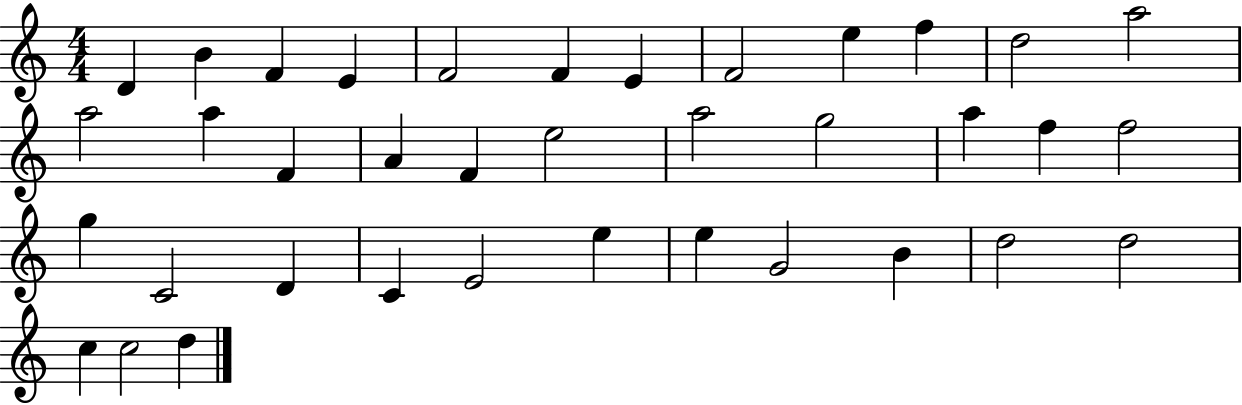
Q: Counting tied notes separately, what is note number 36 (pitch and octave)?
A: C5